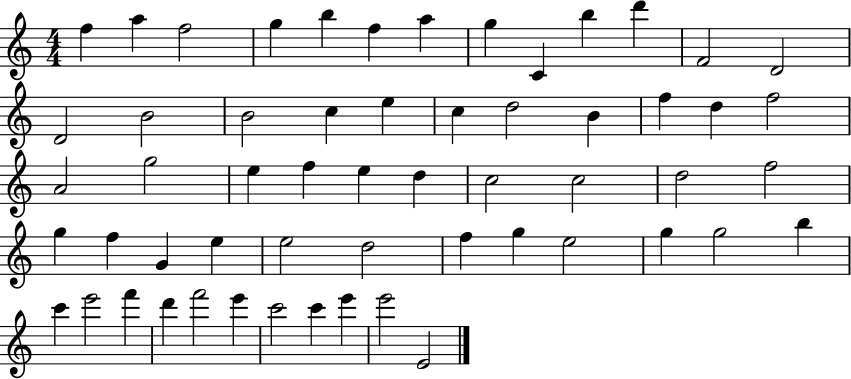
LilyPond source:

{
  \clef treble
  \numericTimeSignature
  \time 4/4
  \key c \major
  f''4 a''4 f''2 | g''4 b''4 f''4 a''4 | g''4 c'4 b''4 d'''4 | f'2 d'2 | \break d'2 b'2 | b'2 c''4 e''4 | c''4 d''2 b'4 | f''4 d''4 f''2 | \break a'2 g''2 | e''4 f''4 e''4 d''4 | c''2 c''2 | d''2 f''2 | \break g''4 f''4 g'4 e''4 | e''2 d''2 | f''4 g''4 e''2 | g''4 g''2 b''4 | \break c'''4 e'''2 f'''4 | d'''4 f'''2 e'''4 | c'''2 c'''4 e'''4 | e'''2 e'2 | \break \bar "|."
}